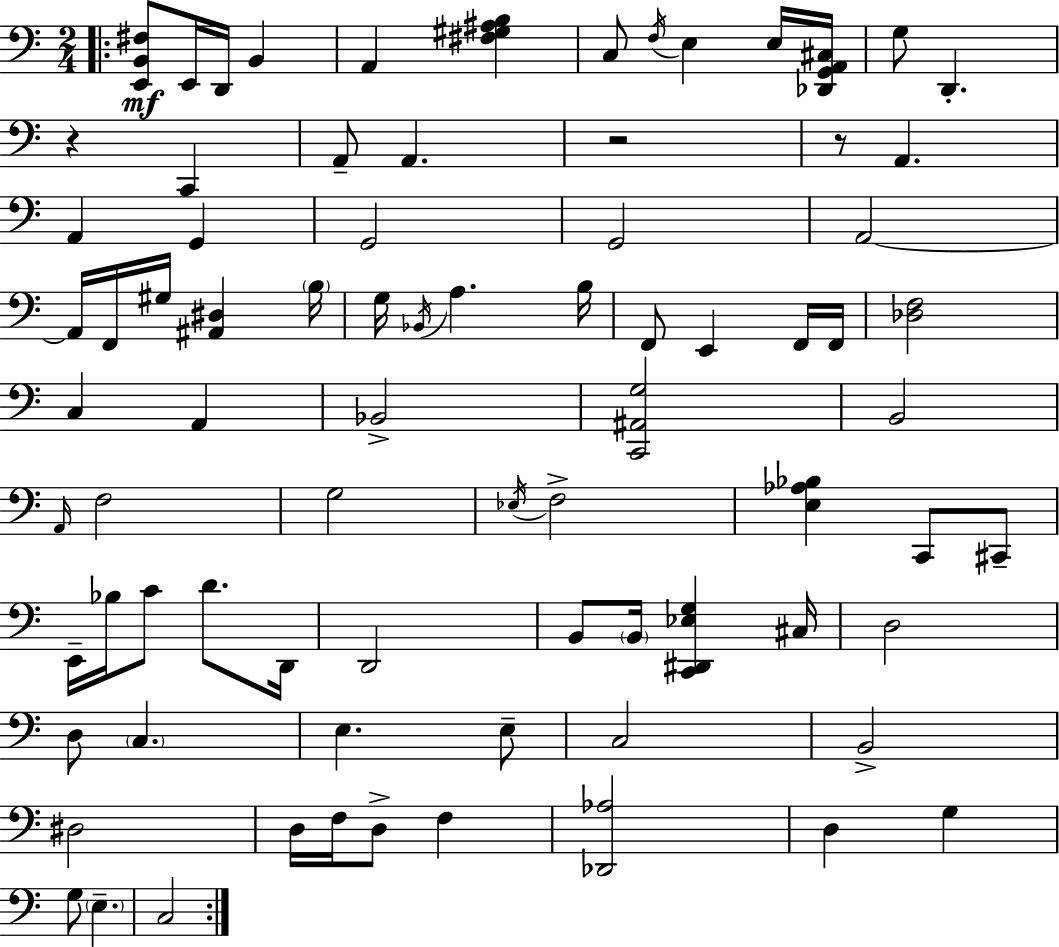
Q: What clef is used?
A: bass